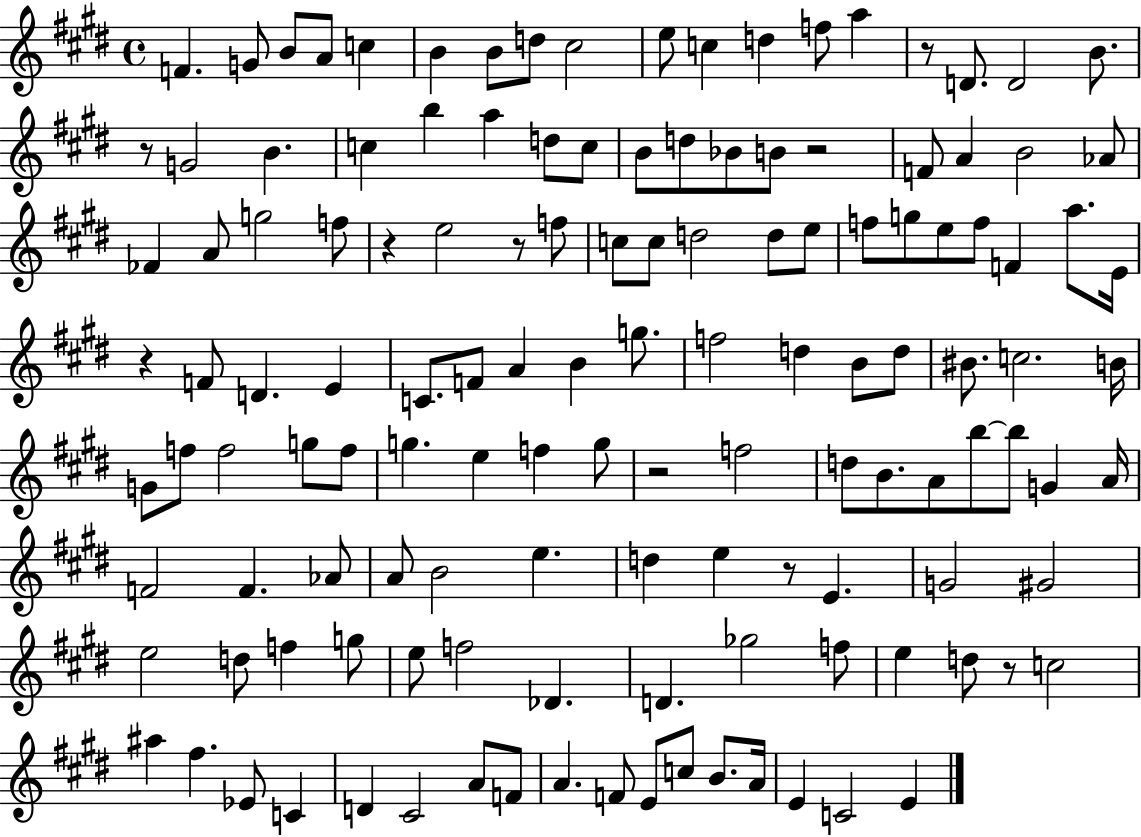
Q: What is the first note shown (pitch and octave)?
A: F4